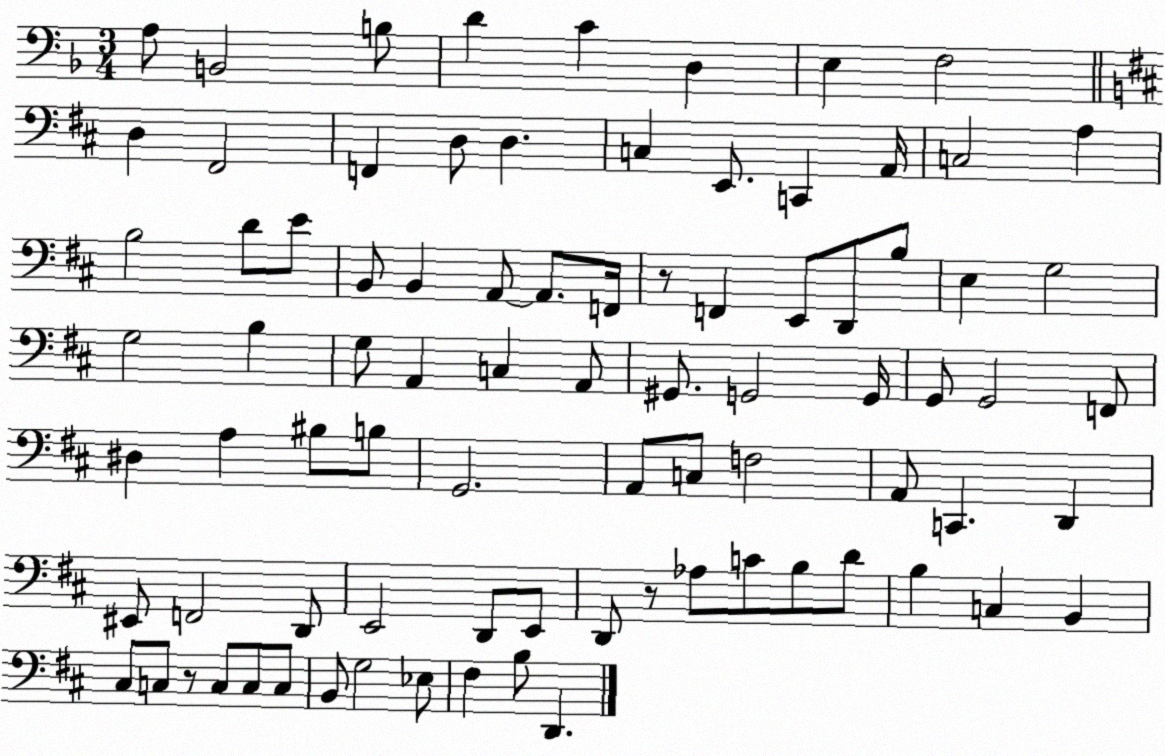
X:1
T:
M:3/4
L:1/8
K:F clef=bass
A, =B,,4 =B, | D2 C2 D,2 | E,2 F,4 ||
K:Bm clef=bass
D,2 F,,4 | =F,,2 D, D,3 | =C,2 E,,3/2 =C,,2 A,,/2 | =C,4 A,2 |
B,4 D E | B,, B,,2 A,,- A,,3/2 =F,,/2 | z =F,,2 E,, D,, B, | E,2 G,4 |
G,4 B,2 | G, A,,2 =C,2 A,, | ^G,,3/2 =G,,4 =G,,/2 | G,, G,,4 =F,, |
^D,2 A,2 ^B, =B, | G,,6 | A,, =C, =F,4 | A,, =C,,3 D,,2 |
^E,, =F,,4 D,, | E,,4 D,, E,, | D,, z _A, =C B, D | B,2 =C,2 B,,2 |
C, =C, z =C, =C, =C, | B,, G,4 _E, | F,2 B, D,,3 |]